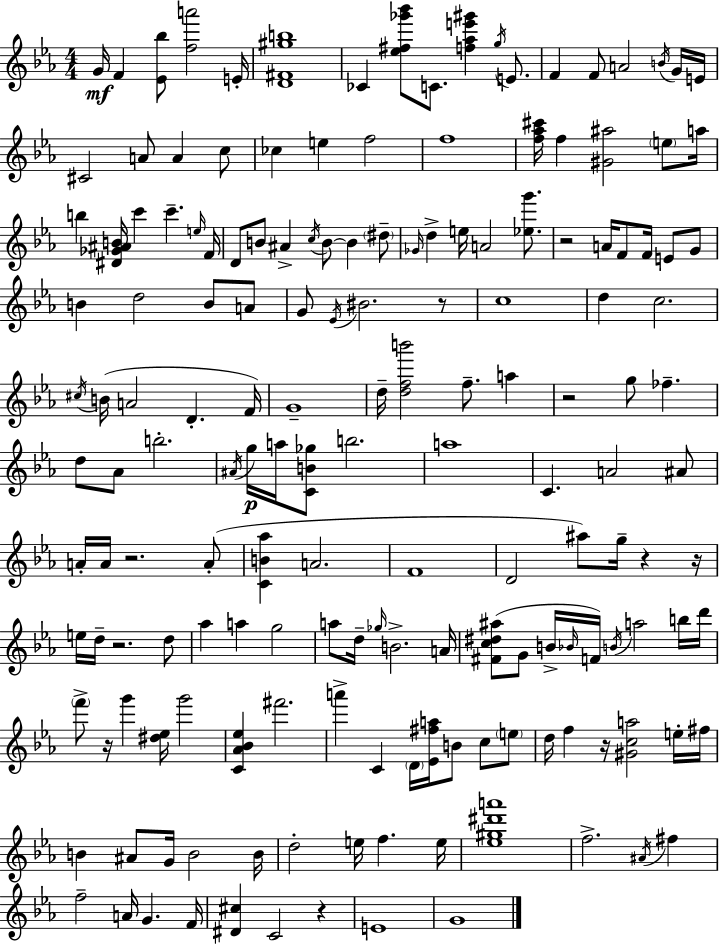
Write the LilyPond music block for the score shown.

{
  \clef treble
  \numericTimeSignature
  \time 4/4
  \key ees \major
  g'16\mf f'4 <ees' bes''>8 <f'' a'''>2 e'16-. | <d' fis' gis'' b''>1 | ces'4 <ees'' fis'' ges''' bes'''>8 c'8. <f'' aes'' e''' gis'''>4 \acciaccatura { g''16 } e'8. | f'4 f'8 a'2 \acciaccatura { b'16 } g'16 e'16 | \break cis'2 a'8 a'4 c''8 | ces''4 e''4 f''2 | f''1 | <f'' aes'' cis'''>16 f''4 <gis' ais''>2 \parenthesize e''8 a''16 | \break b''4 <dis' ges' ais' b'>16 c'''4 c'''4.-- \grace { e''16 } f'16 | d'8 b'8 ais'4-> \acciaccatura { c''16 } b'8~ b'4 \parenthesize dis''8-- | \grace { ges'16 } d''4-> e''16 a'2 <ees'' g'''>8. | r2 a'16 f'8 f'16 e'8 g'8 | \break b'4 d''2 b'8 a'8 | g'8 \acciaccatura { ees'16 } bis'2. r8 | c''1 | d''4 c''2. | \break \acciaccatura { cis''16 } b'16( a'2 d'4.-. f'16) | g'1-- | d''16-- <d'' f'' b'''>2 f''8.-- a''4 | r2 g''8 fes''4.-- | \break d''8 aes'8 b''2.-. | \acciaccatura { ais'16 } g''16\p a''16 <c' b' ges''>8 b''2. | a''1 | c'4. a'2 ais'8 | \break a'16-. a'16 r2. a'8-.( | <c' b' aes''>4 a'2. | f'1 | d'2 ais''8) g''16-- r4 r16 | \break e''16 d''16-- r2. d''8 | aes''4 a''4 g''2 | a''8 d''16-- \grace { ges''16 } b'2.-> a'16 | <fis' c'' dis'' ais''>8( g'8 b'16-> \grace { bes'16 } f'16) \acciaccatura { b'16 } a''2 b''16 d'''16 | \break \parenthesize f'''8-> r16 g'''4 <dis'' ees''>16 g'''2 | <c' aes' bes' ees''>4 fis'''2. | a'''4-> c'4 \parenthesize d'16 <ees' fis'' a''>16 b'8 c''8 \parenthesize e''8 | d''16 f''4 r16 <gis' c'' a''>2 e''16-. fis''16 | \break b'4 ais'8 g'16 b'2 b'16 | d''2-. e''16 f''4. e''16 | <ees'' gis'' dis''' a'''>1 | f''2.-> \acciaccatura { ais'16 } fis''4 | \break f''2-- a'16 g'4. f'16 | <dis' cis''>4 c'2 r4 | e'1 | g'1 | \break \bar "|."
}